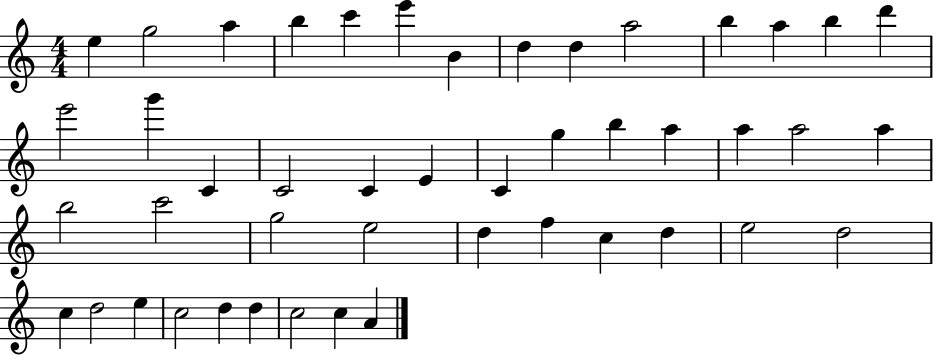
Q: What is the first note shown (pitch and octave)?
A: E5